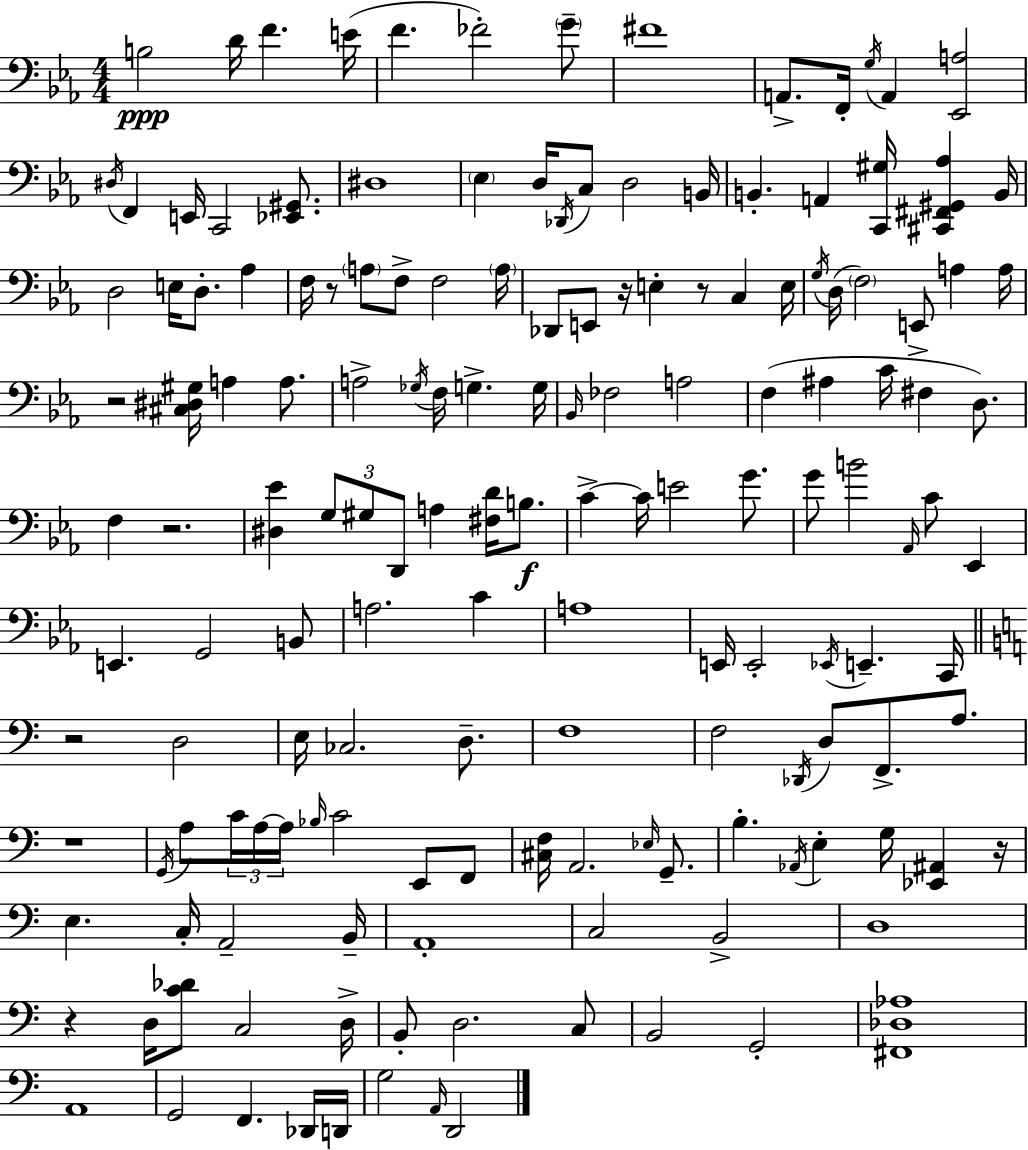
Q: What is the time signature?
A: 4/4